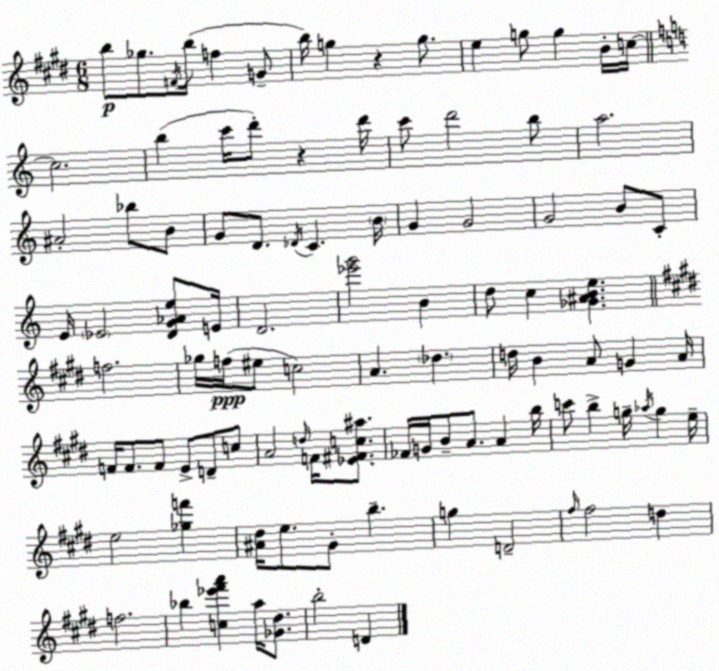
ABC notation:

X:1
T:
M:6/8
L:1/8
K:E
!p!b _g3/2 {/=F/2} (b/2 =f2 !tenuto!=G | b/2) =g2 z2 =g3/2 | e2 =g =g2 .B/2 =c/2- ||
K:Am
c6 | (b2 c'/2 .d') z2 d'/2 | c' d'4 b | a6 |
.^A4 _b =B | G D3/2 {/_D/2} C3 B/2 | G2 G4 | G4 B .C |
E/2 _E4 [DG_A=e] =E/2 | D6 | [_e'g']4 B2 | d c2 [_G^ABe]3 ||
K:E
=f6 | _g/2 (!ppp!=f/2 ^e =c4) | A3 _d3 | =d/2 B2 A =G2 A/2 |
=F/2 =F3/2 =F !accent!E !tenuto!=D =c | A4 {=d/2} =F/2 [_E^F=c^a]3/2 | _F/2 =G/2 !tenuto!B A3/2 A2 b/2 | =c' !accent!b2 !tenuto!=g/2 {/_a/2} =g2 !tenuto!e/2 |
e4 [_g=f']2 | [^Ad]/2 e3/2 .G !tenuto!b3 | =g2 !tenuto!=D4 | {f/2} f4 =d2 |
=f6 | _b2 [=c_e'f'a']2 a/2 [_Gd]3/2 | .b4 =D2 |]